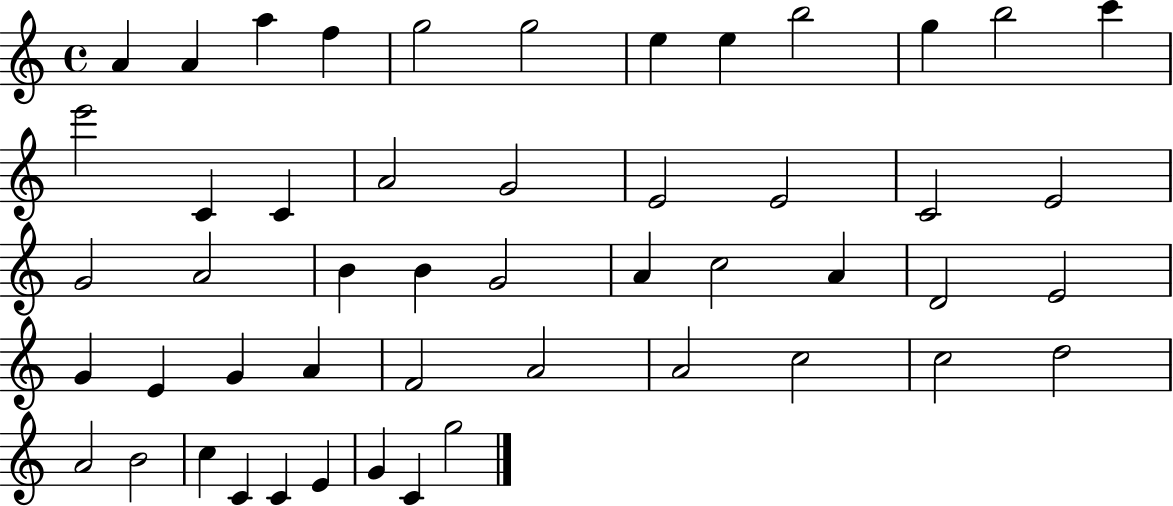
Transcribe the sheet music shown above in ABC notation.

X:1
T:
M:C
L:1/8
K:C
A2 A2 a2 f2 | g4 g4 | e2 e2 b4 | g2 b4 c'2 |
e'4 C2 C2 | A4 G4 | E4 E4 | C4 E4 |
G4 A4 | B2 B2 G4 | A2 c4 A2 | D4 E4 |
G2 E2 G2 A2 | F4 A4 | A4 c4 | c4 d4 |
A4 B4 | c2 C2 C2 E2 | G2 C2 g4 |]